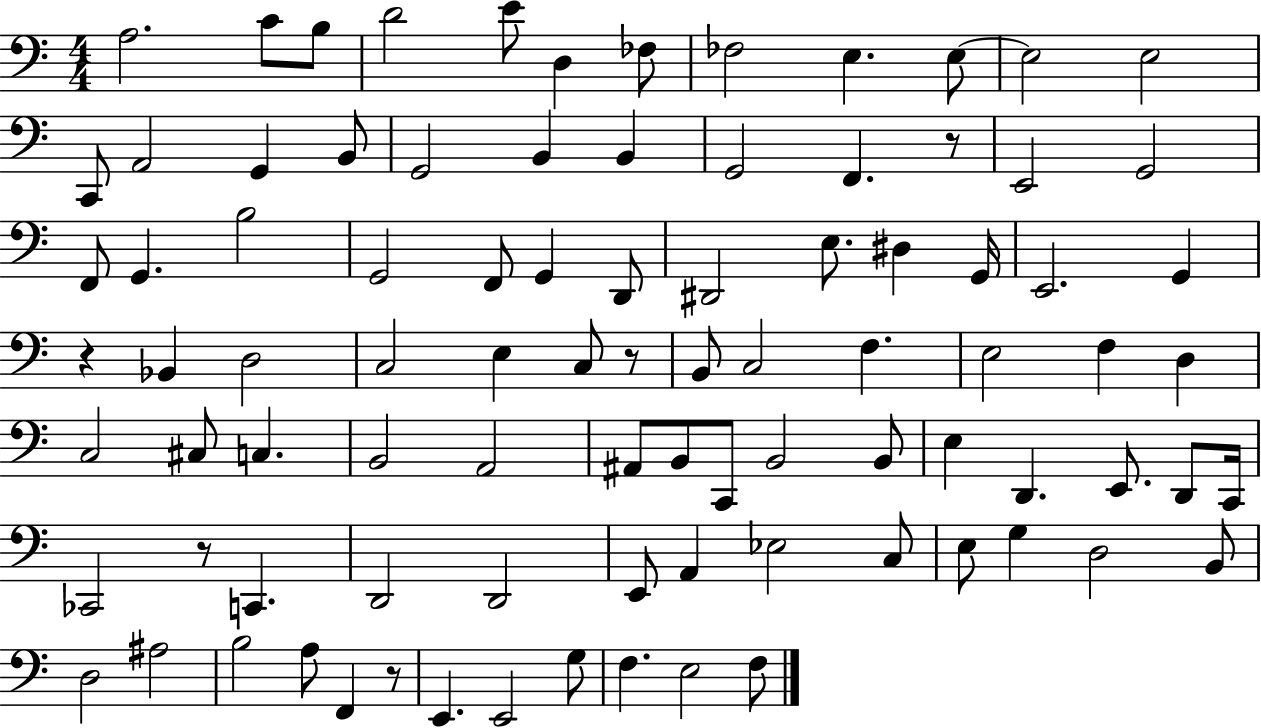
A3/h. C4/e B3/e D4/h E4/e D3/q Fb3/e Fb3/h E3/q. E3/e E3/h E3/h C2/e A2/h G2/q B2/e G2/h B2/q B2/q G2/h F2/q. R/e E2/h G2/h F2/e G2/q. B3/h G2/h F2/e G2/q D2/e D#2/h E3/e. D#3/q G2/s E2/h. G2/q R/q Bb2/q D3/h C3/h E3/q C3/e R/e B2/e C3/h F3/q. E3/h F3/q D3/q C3/h C#3/e C3/q. B2/h A2/h A#2/e B2/e C2/e B2/h B2/e E3/q D2/q. E2/e. D2/e C2/s Cb2/h R/e C2/q. D2/h D2/h E2/e A2/q Eb3/h C3/e E3/e G3/q D3/h B2/e D3/h A#3/h B3/h A3/e F2/q R/e E2/q. E2/h G3/e F3/q. E3/h F3/e